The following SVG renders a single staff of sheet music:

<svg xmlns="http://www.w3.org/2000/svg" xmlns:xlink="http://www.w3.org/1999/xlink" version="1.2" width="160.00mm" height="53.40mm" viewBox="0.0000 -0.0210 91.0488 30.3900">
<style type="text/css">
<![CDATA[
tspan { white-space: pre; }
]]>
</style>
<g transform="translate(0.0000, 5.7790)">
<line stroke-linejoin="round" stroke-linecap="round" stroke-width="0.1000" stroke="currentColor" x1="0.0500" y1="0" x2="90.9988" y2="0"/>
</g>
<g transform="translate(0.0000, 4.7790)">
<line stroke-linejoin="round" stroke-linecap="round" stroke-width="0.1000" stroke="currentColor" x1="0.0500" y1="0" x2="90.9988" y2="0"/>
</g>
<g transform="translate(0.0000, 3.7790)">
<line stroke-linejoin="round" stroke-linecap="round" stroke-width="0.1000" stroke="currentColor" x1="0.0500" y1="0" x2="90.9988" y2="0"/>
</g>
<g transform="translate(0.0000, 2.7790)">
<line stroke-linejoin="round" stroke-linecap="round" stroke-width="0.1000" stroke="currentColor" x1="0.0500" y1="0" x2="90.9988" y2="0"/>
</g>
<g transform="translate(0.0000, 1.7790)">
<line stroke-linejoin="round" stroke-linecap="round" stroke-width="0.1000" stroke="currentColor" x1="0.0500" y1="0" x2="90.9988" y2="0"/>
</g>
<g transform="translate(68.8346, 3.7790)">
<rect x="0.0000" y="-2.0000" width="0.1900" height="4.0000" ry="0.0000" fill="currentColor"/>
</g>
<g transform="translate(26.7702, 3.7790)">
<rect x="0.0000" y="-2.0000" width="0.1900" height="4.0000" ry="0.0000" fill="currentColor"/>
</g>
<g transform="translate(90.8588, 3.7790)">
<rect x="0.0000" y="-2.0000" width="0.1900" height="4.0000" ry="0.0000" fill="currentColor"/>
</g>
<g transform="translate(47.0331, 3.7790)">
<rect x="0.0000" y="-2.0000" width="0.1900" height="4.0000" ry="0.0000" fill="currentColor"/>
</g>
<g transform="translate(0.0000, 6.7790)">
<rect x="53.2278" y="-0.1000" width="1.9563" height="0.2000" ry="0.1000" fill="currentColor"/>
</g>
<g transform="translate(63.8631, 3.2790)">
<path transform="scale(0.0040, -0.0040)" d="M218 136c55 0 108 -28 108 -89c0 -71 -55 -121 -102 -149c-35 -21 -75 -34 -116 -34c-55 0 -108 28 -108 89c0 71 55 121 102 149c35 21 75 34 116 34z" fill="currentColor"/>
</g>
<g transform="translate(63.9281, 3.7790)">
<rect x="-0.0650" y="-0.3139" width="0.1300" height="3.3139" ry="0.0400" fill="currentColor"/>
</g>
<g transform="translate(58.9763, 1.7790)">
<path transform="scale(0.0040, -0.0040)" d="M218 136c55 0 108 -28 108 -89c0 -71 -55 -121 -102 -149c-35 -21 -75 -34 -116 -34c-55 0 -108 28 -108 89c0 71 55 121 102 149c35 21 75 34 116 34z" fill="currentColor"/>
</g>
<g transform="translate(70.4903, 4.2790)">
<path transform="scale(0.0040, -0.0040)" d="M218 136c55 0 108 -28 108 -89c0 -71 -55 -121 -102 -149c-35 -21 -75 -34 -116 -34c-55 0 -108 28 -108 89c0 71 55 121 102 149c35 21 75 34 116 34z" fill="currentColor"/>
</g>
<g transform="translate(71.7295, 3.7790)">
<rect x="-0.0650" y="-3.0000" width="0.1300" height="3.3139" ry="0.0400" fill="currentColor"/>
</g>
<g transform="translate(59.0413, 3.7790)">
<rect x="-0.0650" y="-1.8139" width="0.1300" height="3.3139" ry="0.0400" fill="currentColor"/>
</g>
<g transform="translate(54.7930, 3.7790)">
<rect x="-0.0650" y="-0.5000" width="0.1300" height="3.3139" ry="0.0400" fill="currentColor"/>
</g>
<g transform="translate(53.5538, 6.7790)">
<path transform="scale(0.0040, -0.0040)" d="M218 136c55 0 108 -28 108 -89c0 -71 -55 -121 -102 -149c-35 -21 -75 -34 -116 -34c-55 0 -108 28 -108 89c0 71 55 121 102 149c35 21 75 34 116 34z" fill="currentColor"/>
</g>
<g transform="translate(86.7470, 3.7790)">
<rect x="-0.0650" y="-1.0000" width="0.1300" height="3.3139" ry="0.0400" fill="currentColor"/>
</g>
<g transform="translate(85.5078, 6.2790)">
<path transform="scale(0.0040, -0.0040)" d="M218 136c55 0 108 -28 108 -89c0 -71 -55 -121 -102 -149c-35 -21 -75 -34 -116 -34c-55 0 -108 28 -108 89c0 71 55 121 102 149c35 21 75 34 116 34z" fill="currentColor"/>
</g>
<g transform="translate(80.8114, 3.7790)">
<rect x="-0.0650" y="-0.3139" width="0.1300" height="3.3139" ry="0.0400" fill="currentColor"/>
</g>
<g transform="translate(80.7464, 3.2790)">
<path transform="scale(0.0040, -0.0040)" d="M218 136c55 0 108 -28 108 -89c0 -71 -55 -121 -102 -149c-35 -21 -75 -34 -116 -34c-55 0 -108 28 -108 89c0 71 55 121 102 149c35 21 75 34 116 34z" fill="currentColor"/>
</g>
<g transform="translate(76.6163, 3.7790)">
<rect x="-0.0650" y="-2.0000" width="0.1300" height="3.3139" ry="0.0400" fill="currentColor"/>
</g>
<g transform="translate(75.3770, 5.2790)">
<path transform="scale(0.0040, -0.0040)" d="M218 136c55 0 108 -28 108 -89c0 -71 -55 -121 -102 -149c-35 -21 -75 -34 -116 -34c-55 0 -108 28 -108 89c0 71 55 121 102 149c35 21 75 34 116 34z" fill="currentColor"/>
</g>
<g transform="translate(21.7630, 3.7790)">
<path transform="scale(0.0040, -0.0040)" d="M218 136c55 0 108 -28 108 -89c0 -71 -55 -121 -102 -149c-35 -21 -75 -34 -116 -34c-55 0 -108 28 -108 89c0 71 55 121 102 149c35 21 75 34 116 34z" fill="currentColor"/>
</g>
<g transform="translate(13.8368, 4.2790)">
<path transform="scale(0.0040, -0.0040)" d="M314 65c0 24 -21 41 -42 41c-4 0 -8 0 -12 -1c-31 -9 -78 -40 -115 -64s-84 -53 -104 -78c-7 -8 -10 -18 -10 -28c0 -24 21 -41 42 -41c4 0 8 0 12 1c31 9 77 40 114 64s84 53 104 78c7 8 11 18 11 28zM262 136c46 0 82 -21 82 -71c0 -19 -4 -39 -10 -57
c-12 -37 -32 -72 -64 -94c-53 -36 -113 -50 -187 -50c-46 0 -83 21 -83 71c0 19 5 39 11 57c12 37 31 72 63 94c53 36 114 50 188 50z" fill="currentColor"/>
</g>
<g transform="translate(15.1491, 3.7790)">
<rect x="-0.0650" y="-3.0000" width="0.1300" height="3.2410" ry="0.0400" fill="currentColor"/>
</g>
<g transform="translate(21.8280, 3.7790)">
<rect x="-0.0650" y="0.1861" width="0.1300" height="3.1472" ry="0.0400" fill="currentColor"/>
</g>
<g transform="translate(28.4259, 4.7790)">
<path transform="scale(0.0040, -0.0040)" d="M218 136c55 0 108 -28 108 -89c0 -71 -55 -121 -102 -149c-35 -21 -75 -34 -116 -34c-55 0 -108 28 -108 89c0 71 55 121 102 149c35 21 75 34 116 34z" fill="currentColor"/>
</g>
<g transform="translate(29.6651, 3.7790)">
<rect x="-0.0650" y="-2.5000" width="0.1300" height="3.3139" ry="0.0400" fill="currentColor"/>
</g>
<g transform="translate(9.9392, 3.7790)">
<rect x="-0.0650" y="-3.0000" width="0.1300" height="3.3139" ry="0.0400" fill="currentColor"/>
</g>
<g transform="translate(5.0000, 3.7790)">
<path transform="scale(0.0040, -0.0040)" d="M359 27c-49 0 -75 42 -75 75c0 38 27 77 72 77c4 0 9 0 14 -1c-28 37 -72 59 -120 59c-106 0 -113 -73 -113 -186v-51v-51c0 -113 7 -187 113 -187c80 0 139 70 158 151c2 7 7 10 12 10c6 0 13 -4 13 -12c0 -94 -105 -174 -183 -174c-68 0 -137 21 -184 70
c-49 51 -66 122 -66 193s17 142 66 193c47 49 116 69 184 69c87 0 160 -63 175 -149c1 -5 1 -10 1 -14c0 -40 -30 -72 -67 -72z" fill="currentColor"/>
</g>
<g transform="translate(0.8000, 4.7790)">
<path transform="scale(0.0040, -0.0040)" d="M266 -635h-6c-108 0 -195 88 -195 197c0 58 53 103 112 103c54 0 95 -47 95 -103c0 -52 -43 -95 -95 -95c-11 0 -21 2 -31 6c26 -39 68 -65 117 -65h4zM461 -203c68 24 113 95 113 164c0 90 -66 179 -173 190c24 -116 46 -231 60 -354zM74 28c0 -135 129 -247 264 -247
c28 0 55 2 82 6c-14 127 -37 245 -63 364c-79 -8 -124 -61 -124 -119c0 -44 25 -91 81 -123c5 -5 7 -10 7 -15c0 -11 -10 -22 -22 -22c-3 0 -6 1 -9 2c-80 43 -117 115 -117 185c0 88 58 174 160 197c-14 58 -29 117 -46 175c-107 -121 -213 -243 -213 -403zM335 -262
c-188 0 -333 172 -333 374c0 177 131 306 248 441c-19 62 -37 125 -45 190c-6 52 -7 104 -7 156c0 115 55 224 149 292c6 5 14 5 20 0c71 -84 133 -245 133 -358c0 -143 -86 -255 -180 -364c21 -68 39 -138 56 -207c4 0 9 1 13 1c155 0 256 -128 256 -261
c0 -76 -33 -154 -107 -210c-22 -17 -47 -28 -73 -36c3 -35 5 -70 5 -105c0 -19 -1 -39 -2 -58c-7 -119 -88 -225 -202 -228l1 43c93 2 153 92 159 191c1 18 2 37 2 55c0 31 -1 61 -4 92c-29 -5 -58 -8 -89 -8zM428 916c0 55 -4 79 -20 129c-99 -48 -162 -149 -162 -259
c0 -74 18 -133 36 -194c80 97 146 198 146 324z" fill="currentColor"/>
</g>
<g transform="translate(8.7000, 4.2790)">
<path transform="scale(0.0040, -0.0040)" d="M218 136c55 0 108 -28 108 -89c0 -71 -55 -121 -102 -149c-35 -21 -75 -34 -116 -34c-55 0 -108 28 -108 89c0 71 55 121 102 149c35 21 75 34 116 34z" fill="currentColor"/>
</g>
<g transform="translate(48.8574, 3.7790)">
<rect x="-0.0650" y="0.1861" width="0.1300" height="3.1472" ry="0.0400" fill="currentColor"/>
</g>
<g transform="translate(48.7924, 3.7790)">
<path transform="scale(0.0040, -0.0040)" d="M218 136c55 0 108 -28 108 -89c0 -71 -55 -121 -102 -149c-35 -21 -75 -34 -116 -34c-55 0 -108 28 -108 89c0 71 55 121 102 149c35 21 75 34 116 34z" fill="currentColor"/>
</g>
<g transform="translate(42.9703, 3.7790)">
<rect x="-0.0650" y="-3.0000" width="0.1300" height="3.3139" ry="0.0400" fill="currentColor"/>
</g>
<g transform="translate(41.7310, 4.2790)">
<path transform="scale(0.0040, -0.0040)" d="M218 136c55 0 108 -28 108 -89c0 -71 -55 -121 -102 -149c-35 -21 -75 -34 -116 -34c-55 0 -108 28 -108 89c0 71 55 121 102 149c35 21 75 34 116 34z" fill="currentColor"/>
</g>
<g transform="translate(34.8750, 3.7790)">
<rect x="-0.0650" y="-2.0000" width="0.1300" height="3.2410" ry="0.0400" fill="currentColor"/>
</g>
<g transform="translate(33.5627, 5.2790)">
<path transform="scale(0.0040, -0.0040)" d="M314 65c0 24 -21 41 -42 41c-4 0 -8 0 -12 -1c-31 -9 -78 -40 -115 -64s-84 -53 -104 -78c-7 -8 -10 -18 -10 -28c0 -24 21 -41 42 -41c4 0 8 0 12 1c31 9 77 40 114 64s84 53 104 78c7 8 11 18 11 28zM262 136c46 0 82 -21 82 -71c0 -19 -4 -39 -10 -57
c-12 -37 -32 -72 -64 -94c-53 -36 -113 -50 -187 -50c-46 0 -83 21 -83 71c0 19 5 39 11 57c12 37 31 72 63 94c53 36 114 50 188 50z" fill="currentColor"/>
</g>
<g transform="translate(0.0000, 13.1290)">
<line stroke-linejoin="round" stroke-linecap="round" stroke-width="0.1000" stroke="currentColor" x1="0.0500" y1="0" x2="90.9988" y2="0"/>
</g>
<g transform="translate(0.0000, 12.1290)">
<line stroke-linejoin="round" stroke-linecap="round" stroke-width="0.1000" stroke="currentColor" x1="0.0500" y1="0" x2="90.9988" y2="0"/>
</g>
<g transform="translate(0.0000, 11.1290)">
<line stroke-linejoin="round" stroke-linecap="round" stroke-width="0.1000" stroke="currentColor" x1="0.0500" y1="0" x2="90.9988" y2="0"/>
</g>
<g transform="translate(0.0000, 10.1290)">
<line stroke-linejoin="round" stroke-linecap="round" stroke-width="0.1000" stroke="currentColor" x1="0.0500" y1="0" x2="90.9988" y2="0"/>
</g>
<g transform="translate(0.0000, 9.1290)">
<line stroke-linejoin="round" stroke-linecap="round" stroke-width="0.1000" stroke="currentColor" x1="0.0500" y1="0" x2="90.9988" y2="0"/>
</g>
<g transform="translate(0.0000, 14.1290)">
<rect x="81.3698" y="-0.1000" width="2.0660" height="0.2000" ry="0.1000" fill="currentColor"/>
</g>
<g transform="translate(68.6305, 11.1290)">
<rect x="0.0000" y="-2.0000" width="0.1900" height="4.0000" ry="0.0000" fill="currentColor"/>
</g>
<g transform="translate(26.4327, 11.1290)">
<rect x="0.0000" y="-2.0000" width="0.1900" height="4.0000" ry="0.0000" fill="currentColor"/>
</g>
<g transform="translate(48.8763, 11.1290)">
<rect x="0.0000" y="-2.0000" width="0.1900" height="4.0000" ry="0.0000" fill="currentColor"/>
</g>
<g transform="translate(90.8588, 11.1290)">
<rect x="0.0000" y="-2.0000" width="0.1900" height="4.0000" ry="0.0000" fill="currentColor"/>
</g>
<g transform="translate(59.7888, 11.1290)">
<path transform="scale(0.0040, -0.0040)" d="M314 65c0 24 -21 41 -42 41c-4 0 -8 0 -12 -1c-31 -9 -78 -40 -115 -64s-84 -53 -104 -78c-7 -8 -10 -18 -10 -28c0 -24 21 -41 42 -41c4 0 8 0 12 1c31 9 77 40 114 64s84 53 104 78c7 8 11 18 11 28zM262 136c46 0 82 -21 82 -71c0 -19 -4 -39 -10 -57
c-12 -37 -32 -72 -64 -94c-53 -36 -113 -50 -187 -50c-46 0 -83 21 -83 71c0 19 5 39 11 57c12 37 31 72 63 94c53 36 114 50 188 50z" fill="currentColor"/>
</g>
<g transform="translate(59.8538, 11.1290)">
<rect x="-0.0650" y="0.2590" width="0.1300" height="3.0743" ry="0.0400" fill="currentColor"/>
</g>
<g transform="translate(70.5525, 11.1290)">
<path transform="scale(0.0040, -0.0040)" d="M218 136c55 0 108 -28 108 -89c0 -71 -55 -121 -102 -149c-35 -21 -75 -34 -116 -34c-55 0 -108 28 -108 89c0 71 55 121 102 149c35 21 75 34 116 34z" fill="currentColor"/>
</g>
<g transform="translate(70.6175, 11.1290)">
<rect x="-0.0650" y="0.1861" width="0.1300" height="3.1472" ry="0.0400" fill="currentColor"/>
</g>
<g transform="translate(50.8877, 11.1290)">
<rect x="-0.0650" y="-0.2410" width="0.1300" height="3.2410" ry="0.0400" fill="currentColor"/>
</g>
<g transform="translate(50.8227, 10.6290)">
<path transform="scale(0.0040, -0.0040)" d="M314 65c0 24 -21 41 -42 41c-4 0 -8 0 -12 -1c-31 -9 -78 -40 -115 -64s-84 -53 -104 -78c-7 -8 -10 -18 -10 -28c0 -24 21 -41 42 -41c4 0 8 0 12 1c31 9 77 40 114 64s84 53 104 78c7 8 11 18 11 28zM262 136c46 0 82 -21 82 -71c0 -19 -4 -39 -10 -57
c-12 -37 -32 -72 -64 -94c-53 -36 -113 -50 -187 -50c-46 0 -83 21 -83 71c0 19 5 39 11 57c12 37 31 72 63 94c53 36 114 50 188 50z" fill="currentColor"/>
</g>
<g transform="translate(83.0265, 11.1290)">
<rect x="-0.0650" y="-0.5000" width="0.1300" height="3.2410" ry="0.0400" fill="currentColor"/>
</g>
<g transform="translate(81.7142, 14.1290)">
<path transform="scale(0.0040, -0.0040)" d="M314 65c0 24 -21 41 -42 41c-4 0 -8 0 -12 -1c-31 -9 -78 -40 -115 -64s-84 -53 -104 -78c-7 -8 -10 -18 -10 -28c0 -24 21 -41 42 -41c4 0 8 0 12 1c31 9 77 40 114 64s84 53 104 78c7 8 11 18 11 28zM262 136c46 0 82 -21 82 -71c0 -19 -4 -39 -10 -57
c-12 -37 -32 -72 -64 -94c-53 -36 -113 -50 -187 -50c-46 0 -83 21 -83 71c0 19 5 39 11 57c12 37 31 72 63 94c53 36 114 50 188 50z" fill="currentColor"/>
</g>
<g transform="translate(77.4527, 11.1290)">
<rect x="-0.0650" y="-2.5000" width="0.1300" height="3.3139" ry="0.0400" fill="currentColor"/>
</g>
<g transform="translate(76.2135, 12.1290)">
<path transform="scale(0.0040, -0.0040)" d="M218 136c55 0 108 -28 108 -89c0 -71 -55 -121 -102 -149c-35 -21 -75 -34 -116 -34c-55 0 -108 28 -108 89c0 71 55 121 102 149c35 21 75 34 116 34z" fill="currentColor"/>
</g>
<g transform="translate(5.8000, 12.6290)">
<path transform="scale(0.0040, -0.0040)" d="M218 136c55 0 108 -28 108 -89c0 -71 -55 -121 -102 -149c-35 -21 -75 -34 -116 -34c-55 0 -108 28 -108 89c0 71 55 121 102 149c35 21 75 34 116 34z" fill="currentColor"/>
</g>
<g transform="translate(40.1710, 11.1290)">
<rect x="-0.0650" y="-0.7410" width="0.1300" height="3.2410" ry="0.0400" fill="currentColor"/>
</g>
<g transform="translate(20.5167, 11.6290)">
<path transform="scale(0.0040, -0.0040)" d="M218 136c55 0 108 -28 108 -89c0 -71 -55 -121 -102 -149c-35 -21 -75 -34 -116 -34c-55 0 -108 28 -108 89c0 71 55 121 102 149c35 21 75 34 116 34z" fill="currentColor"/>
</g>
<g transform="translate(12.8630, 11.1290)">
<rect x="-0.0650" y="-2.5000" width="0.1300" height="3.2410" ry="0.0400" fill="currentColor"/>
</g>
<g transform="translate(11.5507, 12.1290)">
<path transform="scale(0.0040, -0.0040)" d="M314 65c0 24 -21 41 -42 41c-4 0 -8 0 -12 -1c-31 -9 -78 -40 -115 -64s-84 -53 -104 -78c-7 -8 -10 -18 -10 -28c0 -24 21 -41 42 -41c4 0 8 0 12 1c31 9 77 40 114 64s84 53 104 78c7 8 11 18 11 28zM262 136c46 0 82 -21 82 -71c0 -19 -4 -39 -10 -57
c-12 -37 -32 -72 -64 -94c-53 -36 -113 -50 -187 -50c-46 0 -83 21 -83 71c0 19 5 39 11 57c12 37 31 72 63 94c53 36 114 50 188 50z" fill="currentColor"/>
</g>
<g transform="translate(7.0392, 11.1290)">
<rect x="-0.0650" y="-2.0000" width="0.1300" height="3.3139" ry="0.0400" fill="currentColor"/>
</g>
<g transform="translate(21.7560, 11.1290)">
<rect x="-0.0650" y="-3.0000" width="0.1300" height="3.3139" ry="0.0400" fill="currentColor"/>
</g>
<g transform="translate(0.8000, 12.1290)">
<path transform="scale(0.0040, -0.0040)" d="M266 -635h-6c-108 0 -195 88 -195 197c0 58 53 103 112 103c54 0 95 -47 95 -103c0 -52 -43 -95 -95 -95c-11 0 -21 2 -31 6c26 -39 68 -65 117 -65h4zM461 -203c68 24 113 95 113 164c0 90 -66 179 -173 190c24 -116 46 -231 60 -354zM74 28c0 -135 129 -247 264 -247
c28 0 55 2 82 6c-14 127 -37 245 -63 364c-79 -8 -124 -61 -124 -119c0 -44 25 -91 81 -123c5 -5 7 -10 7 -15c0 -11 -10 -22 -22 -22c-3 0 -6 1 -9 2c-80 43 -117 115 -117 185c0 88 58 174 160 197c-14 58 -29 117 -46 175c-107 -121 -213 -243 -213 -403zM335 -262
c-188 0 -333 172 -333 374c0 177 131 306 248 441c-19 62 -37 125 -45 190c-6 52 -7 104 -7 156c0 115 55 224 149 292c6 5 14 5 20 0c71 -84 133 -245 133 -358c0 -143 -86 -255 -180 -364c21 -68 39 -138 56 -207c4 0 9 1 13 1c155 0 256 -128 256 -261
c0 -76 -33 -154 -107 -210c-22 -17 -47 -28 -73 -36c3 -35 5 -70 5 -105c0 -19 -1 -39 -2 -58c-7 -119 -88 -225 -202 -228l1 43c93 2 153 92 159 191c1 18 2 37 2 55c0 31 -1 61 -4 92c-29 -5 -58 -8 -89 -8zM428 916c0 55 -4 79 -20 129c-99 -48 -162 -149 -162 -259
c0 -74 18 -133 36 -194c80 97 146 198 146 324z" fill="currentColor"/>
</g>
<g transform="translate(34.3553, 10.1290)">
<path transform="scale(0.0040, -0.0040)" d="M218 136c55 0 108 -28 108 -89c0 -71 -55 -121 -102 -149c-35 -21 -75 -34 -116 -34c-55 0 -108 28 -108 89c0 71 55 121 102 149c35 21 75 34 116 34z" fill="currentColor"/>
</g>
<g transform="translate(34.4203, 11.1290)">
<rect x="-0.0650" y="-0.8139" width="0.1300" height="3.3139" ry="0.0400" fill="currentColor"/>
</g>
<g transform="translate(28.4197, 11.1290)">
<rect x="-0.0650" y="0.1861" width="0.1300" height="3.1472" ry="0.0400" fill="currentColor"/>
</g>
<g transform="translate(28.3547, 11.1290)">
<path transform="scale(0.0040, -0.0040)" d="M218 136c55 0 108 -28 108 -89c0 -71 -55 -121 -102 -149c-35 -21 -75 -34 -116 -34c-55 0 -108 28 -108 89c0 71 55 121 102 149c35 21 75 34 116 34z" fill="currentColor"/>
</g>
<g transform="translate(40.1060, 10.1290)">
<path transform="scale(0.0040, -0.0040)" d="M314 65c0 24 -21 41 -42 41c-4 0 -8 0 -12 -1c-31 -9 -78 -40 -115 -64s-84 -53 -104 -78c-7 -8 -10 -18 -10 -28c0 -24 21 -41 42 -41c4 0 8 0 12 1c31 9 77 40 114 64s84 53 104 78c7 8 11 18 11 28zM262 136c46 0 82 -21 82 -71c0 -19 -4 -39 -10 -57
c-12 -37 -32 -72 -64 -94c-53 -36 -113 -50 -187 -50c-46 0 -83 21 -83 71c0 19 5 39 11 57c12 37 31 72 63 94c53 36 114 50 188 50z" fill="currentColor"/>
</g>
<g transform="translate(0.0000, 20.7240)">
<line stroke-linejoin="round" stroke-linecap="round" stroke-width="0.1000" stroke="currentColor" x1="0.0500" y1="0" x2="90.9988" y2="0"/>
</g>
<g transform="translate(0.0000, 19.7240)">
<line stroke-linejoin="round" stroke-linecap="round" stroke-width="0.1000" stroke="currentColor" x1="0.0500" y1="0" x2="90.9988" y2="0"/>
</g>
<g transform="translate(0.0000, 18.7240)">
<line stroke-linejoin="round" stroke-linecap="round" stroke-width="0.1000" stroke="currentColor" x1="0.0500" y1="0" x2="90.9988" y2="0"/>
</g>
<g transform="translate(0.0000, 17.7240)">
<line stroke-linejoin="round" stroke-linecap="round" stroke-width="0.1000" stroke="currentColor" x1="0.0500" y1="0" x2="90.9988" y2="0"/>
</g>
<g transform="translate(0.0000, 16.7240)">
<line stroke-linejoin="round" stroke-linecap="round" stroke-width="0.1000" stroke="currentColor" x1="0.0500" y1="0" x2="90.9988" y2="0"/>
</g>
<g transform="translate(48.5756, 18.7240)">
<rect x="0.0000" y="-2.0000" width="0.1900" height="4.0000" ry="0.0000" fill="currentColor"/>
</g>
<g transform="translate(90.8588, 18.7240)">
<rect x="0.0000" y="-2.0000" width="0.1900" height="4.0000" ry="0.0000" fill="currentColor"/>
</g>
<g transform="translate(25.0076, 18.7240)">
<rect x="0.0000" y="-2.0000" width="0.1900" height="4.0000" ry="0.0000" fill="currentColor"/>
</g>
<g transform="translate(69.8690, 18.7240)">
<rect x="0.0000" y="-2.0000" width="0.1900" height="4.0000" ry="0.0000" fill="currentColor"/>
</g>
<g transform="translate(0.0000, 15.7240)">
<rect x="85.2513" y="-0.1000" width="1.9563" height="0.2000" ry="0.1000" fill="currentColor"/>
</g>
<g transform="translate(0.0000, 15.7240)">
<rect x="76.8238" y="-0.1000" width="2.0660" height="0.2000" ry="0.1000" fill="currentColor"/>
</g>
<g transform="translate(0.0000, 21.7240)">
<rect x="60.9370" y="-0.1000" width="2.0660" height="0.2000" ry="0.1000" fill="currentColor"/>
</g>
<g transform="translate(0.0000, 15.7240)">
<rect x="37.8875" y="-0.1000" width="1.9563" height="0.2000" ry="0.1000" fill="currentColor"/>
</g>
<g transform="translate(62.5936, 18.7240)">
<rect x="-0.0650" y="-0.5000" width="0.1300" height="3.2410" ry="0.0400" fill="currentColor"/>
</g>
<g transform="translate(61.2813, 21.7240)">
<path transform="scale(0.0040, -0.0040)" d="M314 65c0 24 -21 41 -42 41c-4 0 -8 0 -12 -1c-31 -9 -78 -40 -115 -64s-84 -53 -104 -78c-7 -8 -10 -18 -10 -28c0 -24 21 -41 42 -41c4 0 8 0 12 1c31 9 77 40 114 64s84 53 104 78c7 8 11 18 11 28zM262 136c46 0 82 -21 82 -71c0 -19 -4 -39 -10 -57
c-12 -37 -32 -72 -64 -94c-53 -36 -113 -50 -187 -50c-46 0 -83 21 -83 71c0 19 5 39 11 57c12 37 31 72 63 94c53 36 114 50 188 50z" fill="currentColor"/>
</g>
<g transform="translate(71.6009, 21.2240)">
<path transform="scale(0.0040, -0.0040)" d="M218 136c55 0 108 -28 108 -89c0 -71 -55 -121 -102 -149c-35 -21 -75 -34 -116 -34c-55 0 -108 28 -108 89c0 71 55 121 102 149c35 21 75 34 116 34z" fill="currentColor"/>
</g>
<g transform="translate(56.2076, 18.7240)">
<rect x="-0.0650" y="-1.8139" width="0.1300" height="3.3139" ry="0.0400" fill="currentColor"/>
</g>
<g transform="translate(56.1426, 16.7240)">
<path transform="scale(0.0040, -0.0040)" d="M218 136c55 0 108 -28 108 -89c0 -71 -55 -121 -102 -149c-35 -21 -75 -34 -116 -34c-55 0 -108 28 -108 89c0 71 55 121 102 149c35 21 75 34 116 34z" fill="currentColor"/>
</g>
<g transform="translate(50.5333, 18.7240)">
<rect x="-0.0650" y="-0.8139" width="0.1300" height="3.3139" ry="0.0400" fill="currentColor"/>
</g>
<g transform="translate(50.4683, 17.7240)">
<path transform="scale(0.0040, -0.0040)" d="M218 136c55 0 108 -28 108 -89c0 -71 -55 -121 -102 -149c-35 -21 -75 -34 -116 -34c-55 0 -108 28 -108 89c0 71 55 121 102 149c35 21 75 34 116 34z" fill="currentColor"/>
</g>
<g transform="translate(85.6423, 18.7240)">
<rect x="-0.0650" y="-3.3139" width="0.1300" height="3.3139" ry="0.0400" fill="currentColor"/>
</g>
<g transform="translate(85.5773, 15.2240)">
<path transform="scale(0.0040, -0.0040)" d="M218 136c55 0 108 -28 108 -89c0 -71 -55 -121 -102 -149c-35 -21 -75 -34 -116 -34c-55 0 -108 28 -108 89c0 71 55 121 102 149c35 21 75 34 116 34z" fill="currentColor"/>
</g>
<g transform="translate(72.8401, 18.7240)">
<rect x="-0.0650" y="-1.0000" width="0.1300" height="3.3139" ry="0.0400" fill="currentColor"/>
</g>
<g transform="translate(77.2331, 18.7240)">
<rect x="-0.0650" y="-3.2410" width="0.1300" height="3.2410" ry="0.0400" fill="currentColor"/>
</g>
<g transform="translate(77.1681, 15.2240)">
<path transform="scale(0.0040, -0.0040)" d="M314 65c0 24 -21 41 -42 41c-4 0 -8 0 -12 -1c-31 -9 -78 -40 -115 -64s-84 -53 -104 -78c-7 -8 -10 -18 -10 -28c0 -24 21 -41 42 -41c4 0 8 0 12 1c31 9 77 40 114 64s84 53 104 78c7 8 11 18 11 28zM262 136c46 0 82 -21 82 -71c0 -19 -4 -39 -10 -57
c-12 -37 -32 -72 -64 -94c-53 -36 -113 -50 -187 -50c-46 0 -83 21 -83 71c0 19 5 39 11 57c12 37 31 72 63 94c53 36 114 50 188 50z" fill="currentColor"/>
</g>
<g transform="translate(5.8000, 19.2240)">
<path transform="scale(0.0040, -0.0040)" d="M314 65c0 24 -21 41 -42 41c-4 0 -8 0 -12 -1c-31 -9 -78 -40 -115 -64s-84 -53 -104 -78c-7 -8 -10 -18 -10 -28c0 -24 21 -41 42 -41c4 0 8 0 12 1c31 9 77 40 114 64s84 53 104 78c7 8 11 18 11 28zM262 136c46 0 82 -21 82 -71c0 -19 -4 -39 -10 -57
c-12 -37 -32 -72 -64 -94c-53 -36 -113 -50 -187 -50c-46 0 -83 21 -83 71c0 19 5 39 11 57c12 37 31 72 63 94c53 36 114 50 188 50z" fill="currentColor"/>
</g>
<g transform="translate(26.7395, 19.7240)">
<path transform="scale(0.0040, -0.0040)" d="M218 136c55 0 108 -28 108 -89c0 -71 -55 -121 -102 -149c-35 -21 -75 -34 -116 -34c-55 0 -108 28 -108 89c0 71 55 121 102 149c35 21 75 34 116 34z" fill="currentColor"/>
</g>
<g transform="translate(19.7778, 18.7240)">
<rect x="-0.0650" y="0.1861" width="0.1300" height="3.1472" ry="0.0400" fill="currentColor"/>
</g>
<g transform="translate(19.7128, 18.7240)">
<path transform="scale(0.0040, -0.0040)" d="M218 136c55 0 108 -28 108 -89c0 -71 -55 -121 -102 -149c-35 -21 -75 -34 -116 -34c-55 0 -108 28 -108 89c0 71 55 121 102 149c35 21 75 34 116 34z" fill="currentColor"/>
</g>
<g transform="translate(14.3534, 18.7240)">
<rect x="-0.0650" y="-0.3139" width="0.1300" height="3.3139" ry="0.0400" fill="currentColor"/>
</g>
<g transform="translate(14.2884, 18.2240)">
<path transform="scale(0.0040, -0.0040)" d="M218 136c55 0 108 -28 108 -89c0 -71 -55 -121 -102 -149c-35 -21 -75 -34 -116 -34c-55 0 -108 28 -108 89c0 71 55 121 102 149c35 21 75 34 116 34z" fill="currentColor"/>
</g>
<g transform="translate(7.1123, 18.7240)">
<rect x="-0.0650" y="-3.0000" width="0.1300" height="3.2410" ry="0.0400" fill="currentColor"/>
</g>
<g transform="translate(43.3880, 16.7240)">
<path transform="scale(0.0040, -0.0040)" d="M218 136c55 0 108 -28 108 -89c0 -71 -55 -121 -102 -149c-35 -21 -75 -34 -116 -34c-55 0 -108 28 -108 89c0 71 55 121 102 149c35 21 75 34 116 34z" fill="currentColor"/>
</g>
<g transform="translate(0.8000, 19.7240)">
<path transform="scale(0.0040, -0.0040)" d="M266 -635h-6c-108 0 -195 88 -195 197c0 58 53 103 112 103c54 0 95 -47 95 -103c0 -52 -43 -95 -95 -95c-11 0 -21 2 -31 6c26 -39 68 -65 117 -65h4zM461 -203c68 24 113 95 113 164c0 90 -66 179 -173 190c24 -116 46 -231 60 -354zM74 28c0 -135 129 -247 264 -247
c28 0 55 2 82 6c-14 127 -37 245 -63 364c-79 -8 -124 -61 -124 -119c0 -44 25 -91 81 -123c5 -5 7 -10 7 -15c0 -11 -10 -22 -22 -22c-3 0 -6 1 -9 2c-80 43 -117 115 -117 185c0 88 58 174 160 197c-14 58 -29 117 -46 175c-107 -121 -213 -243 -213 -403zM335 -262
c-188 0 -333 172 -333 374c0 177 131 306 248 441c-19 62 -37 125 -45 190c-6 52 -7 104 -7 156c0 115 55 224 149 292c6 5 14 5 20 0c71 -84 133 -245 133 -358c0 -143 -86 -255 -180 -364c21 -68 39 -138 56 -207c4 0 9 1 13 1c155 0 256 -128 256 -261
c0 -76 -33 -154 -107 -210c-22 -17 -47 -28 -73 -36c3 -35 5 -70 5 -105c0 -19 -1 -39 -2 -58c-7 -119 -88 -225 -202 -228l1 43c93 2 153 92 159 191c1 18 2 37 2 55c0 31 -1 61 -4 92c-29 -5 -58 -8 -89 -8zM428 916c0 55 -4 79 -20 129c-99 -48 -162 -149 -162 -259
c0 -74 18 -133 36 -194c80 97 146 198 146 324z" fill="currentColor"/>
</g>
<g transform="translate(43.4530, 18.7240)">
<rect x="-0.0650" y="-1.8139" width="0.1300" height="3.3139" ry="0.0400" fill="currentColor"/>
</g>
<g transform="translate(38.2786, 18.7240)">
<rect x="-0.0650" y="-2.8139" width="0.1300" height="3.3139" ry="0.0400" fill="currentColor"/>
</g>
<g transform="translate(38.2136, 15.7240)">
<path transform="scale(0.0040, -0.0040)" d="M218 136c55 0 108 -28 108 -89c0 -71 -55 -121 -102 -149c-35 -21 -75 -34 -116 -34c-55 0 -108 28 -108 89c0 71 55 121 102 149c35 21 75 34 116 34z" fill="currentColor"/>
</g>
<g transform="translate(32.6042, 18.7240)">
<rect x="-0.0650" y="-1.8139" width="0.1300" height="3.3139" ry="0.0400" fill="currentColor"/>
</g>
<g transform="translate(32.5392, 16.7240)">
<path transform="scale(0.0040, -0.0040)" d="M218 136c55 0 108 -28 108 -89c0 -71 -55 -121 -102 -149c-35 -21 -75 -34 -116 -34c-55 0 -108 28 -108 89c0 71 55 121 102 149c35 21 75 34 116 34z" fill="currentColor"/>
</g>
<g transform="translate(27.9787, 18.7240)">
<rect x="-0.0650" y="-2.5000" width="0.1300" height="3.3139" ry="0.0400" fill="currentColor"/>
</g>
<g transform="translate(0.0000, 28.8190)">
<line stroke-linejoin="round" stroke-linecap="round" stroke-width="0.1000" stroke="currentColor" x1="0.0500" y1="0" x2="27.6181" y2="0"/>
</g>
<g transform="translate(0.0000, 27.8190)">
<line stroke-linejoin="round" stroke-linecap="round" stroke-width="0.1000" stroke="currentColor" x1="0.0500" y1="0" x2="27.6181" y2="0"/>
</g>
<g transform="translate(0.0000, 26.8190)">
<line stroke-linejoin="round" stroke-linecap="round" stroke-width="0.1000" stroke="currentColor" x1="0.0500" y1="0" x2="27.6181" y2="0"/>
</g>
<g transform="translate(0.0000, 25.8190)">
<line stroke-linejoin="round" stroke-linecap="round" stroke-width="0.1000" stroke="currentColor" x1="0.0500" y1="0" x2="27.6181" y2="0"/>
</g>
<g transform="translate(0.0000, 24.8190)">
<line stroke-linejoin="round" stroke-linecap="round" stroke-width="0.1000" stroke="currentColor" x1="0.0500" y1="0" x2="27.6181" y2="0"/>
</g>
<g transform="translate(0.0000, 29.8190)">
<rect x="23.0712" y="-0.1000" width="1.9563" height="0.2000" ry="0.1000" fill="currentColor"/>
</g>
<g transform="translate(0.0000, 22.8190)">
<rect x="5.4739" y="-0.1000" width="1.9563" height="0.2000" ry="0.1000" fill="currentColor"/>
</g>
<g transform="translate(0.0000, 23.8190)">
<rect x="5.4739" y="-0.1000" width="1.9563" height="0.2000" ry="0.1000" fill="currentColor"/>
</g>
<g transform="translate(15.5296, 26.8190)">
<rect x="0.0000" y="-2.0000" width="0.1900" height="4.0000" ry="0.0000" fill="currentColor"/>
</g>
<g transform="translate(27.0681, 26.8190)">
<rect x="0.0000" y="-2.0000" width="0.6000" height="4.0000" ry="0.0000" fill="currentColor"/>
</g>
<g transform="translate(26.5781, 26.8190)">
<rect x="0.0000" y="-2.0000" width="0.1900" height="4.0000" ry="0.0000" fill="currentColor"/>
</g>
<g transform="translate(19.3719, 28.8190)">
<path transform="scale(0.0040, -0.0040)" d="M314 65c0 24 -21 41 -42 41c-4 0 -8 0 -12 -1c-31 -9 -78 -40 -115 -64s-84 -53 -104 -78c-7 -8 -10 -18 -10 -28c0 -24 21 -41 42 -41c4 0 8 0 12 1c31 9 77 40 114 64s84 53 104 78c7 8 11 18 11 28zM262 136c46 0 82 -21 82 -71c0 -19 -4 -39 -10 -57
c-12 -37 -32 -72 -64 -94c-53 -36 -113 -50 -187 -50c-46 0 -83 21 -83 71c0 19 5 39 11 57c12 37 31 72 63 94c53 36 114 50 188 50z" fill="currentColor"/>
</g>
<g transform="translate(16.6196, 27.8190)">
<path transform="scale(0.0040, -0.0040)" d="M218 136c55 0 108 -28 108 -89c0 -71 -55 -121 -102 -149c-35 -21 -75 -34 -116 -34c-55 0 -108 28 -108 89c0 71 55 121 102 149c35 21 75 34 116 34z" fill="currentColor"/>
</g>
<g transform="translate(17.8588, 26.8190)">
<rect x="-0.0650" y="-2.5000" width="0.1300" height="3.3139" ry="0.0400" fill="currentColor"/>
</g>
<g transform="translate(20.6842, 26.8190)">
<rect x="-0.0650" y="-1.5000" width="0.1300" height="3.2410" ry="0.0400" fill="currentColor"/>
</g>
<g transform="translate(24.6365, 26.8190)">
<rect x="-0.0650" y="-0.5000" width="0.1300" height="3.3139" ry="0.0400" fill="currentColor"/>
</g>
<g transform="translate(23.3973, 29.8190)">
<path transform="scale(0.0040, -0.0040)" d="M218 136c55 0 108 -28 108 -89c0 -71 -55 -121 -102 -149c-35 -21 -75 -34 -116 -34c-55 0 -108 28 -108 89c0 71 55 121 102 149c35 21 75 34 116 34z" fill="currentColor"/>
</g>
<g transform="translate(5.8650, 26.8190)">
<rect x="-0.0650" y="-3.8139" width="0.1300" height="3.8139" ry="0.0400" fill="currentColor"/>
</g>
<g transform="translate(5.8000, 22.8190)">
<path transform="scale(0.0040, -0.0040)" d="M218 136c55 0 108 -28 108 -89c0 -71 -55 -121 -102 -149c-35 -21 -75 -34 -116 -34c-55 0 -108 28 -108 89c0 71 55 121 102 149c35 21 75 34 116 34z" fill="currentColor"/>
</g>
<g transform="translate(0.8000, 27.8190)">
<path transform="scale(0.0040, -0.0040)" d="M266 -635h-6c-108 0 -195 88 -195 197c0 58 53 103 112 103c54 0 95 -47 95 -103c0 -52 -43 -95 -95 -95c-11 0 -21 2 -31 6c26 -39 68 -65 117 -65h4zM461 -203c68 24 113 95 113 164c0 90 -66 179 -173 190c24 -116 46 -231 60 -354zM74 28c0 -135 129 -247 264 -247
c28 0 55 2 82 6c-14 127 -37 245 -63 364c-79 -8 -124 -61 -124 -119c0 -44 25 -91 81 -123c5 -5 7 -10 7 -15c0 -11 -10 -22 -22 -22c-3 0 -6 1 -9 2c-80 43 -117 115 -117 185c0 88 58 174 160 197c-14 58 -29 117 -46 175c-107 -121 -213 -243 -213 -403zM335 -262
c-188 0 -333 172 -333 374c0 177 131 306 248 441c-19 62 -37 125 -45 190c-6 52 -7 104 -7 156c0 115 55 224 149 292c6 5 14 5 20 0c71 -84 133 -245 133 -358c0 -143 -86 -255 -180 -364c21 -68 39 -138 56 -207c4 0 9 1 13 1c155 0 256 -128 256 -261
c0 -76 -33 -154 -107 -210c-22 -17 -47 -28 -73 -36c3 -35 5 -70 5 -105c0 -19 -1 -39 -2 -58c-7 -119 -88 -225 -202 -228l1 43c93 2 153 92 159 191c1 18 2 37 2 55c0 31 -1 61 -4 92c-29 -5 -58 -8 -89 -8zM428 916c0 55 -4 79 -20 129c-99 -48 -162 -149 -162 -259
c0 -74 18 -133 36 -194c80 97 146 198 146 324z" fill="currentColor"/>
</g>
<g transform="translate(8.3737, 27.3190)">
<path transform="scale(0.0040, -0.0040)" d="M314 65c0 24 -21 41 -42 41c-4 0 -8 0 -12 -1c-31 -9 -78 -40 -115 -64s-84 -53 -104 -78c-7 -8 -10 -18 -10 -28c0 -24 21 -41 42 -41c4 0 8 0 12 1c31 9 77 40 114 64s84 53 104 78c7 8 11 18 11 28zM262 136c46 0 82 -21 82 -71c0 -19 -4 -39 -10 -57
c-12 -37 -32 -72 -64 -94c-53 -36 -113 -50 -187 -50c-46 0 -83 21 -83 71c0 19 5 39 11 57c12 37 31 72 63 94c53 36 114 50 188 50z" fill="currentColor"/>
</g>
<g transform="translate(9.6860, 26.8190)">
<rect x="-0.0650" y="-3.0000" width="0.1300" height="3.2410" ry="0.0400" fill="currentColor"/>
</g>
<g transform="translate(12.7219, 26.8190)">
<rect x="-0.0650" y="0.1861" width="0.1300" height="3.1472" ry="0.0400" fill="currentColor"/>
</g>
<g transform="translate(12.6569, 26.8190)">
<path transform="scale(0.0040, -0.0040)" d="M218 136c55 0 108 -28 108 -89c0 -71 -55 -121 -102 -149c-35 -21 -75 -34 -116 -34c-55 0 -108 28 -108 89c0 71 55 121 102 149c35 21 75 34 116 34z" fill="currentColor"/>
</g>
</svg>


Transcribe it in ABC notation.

X:1
T:
M:C
L:1/8
K:C
A2 A4 B2 | G2 F4 A2 | B2 C2 f2 c2 | A2 F2 c2 D2 |
F2 G4 A2 | B2 d2 d4 | c4 B4 | B2 G2 C4 |
A4 c2 B2 | G2 f2 a2 f2 | d2 f2 C4 | D2 b4 b2 |
c'2 A4 B2 | G2 E4 C2 |]